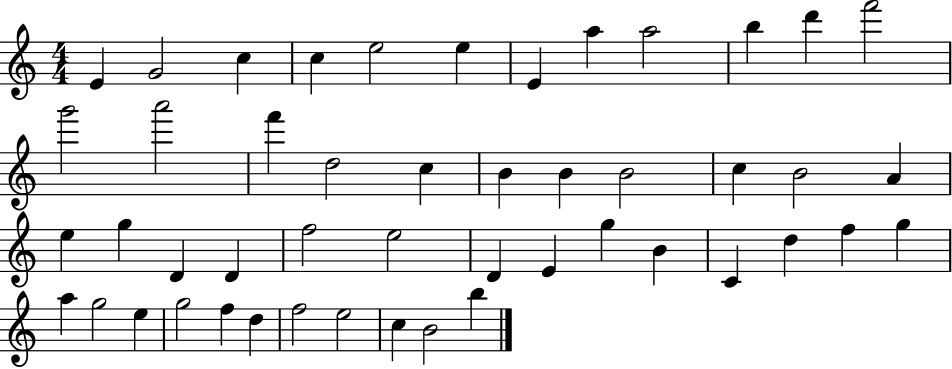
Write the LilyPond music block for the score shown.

{
  \clef treble
  \numericTimeSignature
  \time 4/4
  \key c \major
  e'4 g'2 c''4 | c''4 e''2 e''4 | e'4 a''4 a''2 | b''4 d'''4 f'''2 | \break g'''2 a'''2 | f'''4 d''2 c''4 | b'4 b'4 b'2 | c''4 b'2 a'4 | \break e''4 g''4 d'4 d'4 | f''2 e''2 | d'4 e'4 g''4 b'4 | c'4 d''4 f''4 g''4 | \break a''4 g''2 e''4 | g''2 f''4 d''4 | f''2 e''2 | c''4 b'2 b''4 | \break \bar "|."
}